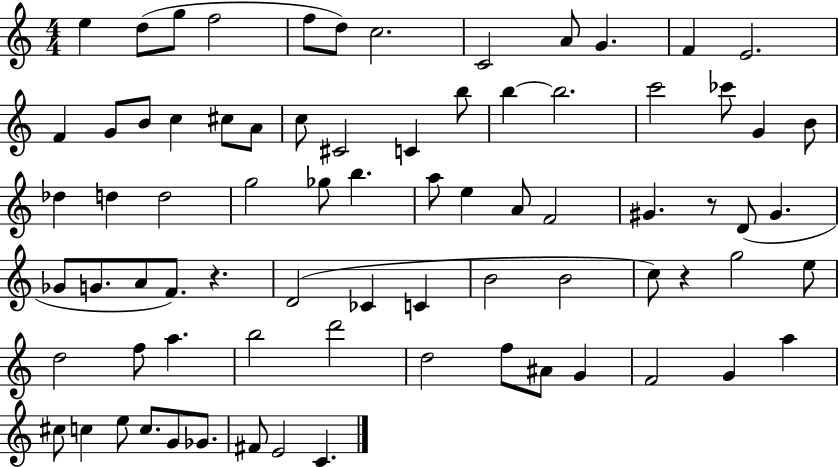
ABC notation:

X:1
T:
M:4/4
L:1/8
K:C
e2 (d g f4 | f d) c6 | C4 A G3 | F2 E6 |
F2 G B c2 ^c A | c ^C4 =C2 b | b2- b6 | c'4 _c' G2 B |
_d2 =d2 =d4 | g4 _g b3 | a e2 A F4 | ^G3 z (D ^G3 |
_G =G3/2 A F3/2) z3 | (D4 _C2 =C2 | B4 B4 | c) z2 g4 e |
d4 f a3 | b4 d'4 | d4 f ^A G2 | F4 G2 a2 |
^c =c2 e =c3/2 G _G3/2 | ^F E4 C3 |]